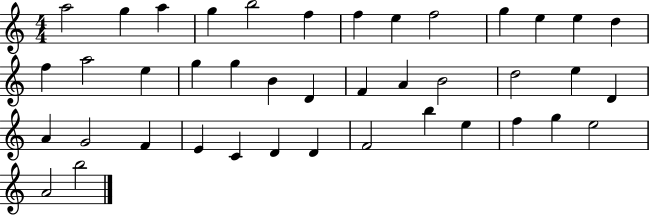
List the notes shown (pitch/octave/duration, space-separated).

A5/h G5/q A5/q G5/q B5/h F5/q F5/q E5/q F5/h G5/q E5/q E5/q D5/q F5/q A5/h E5/q G5/q G5/q B4/q D4/q F4/q A4/q B4/h D5/h E5/q D4/q A4/q G4/h F4/q E4/q C4/q D4/q D4/q F4/h B5/q E5/q F5/q G5/q E5/h A4/h B5/h